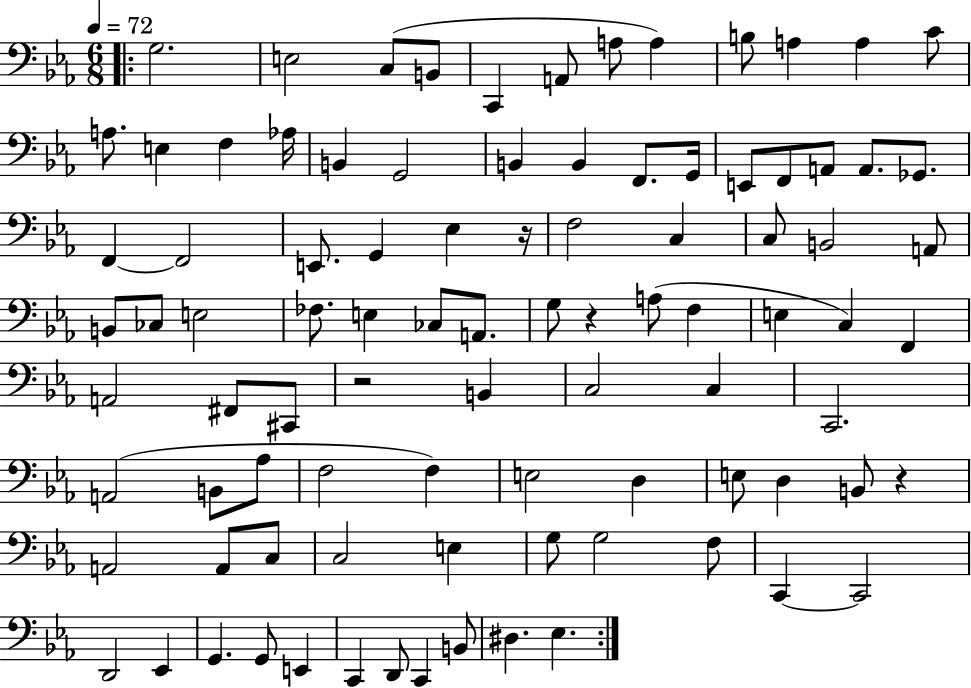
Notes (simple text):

G3/h. E3/h C3/e B2/e C2/q A2/e A3/e A3/q B3/e A3/q A3/q C4/e A3/e. E3/q F3/q Ab3/s B2/q G2/h B2/q B2/q F2/e. G2/s E2/e F2/e A2/e A2/e. Gb2/e. F2/q F2/h E2/e. G2/q Eb3/q R/s F3/h C3/q C3/e B2/h A2/e B2/e Cb3/e E3/h Fb3/e. E3/q Cb3/e A2/e. G3/e R/q A3/e F3/q E3/q C3/q F2/q A2/h F#2/e C#2/e R/h B2/q C3/h C3/q C2/h. A2/h B2/e Ab3/e F3/h F3/q E3/h D3/q E3/e D3/q B2/e R/q A2/h A2/e C3/e C3/h E3/q G3/e G3/h F3/e C2/q C2/h D2/h Eb2/q G2/q. G2/e E2/q C2/q D2/e C2/q B2/e D#3/q. Eb3/q.